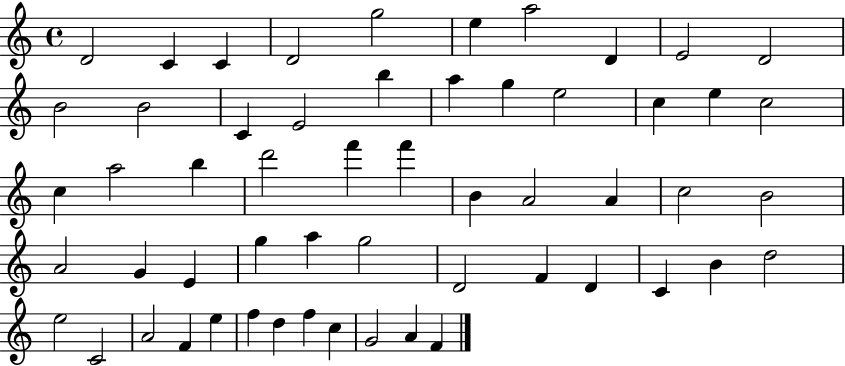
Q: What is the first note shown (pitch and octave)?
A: D4